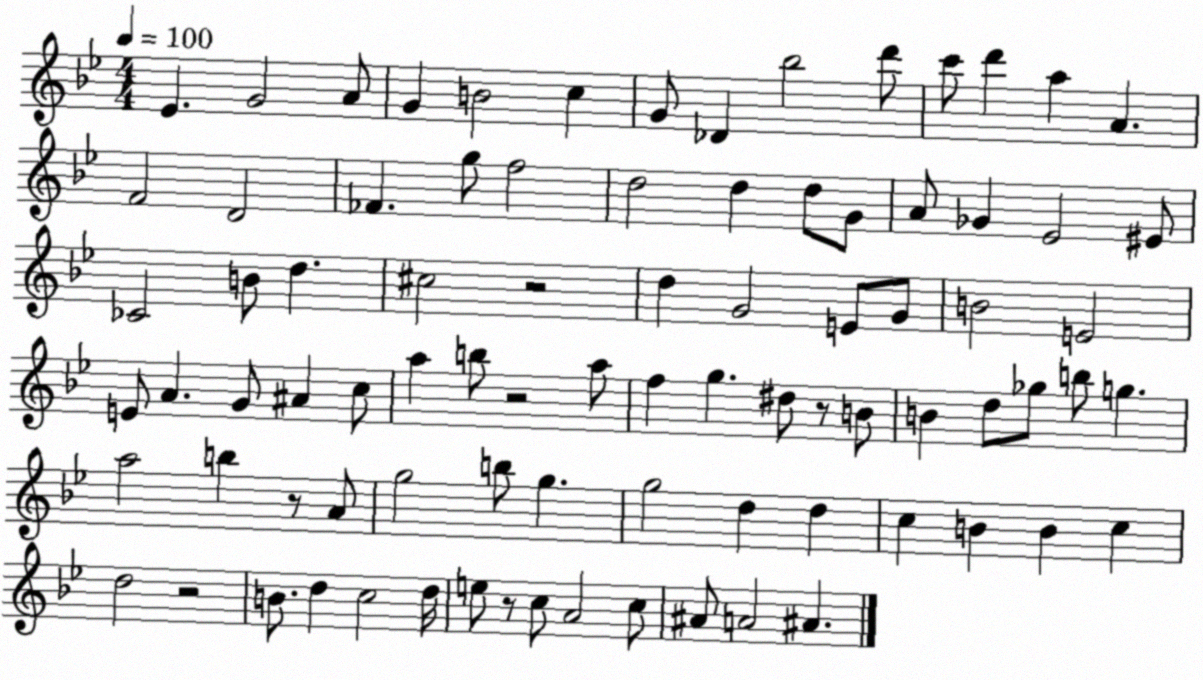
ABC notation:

X:1
T:
M:4/4
L:1/8
Q:1/4=100
K:Bb
E3 G4 A | G2 =B4 c2 | G _D2 b4 =d' | c' d'2 a2 A3 |
F4 D4 | _F3 g =f4 | d4 d2 d G | A _G2 E4 ^E |
_C4 =B d3 | ^c4 z4 | d2 G4 =E G | =B4 =E4 |
=E A3 G ^A2 c | a2 =b z4 a | f2 g3 ^d z =B | =B2 d _g =b =g3 |
a4 =b2 z A | g4 =b g3 | g4 d2 d2 | c2 =B2 =B2 c2 |
d4 z4 | =B3/2 d2 c4 d/2 | =e z c A4 c | ^A =A4 ^A3 |]